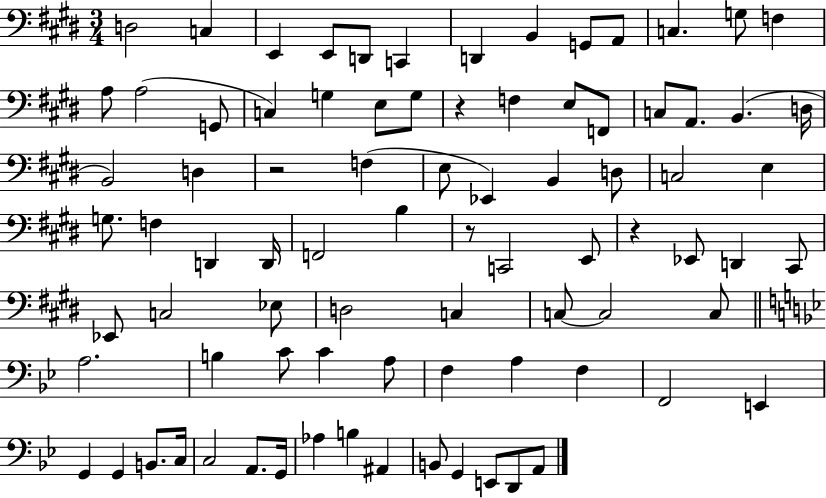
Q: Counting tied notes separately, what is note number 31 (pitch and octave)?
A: E3